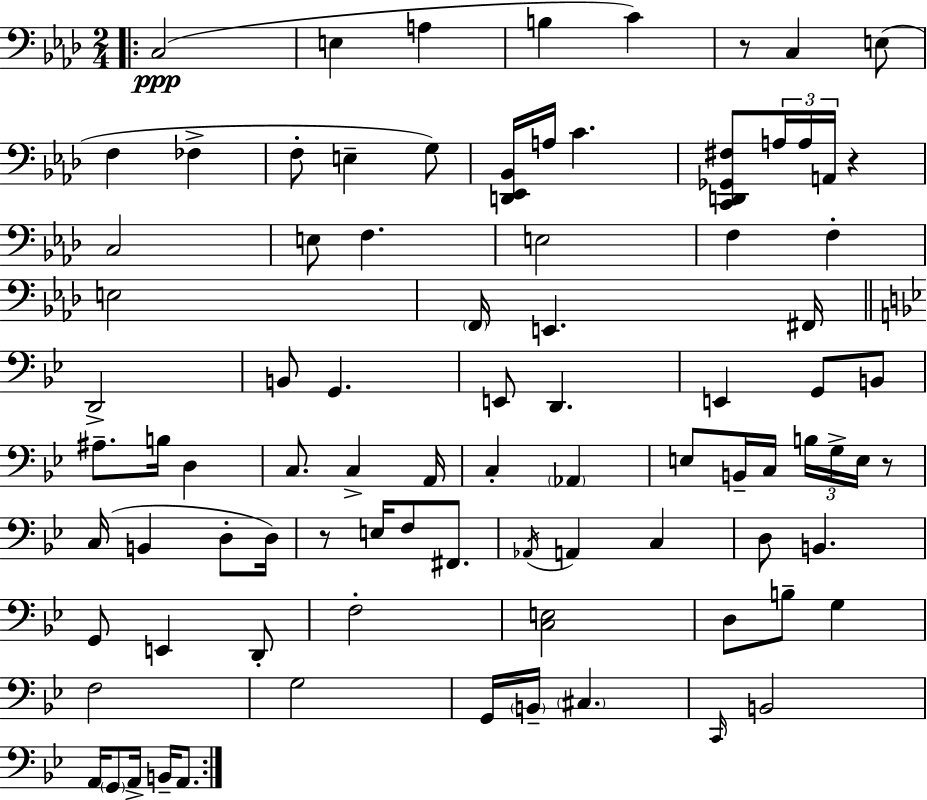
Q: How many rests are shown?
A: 4